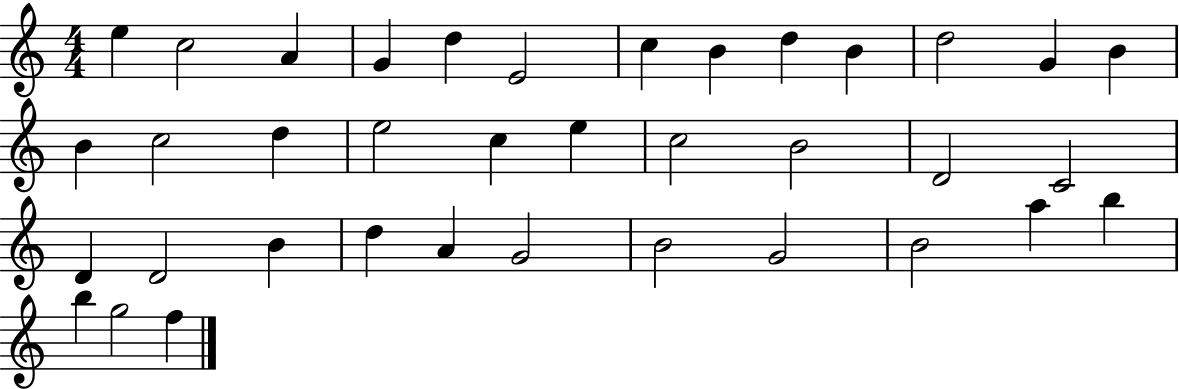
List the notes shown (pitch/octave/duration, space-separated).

E5/q C5/h A4/q G4/q D5/q E4/h C5/q B4/q D5/q B4/q D5/h G4/q B4/q B4/q C5/h D5/q E5/h C5/q E5/q C5/h B4/h D4/h C4/h D4/q D4/h B4/q D5/q A4/q G4/h B4/h G4/h B4/h A5/q B5/q B5/q G5/h F5/q